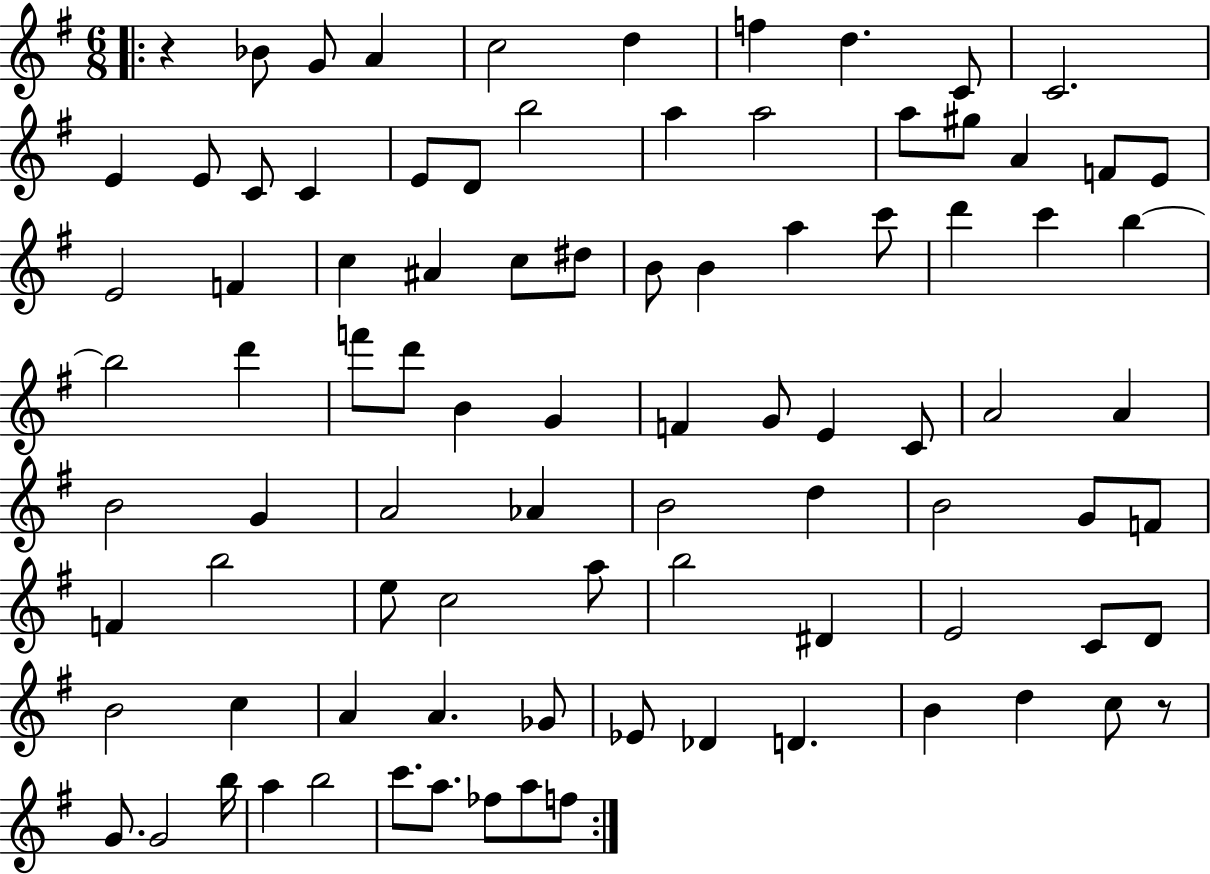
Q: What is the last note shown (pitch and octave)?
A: F5